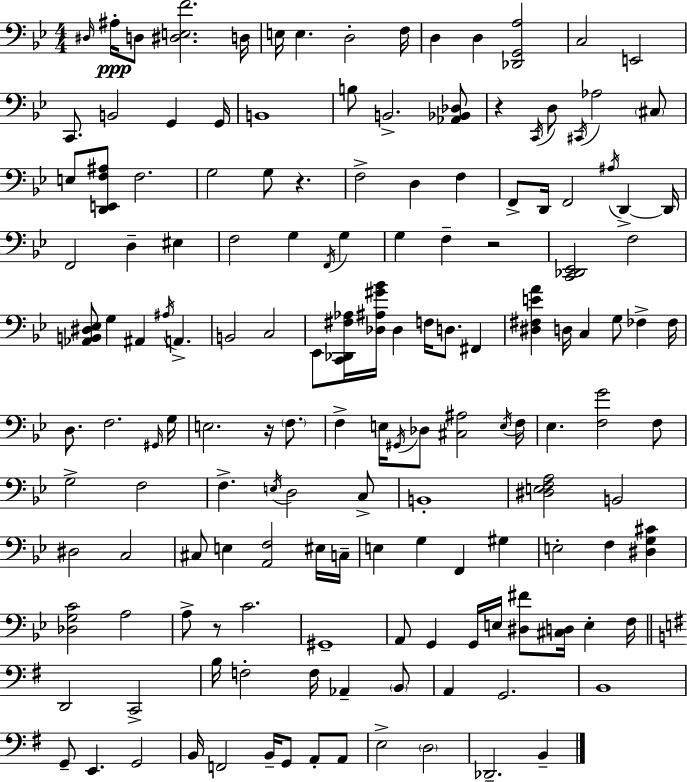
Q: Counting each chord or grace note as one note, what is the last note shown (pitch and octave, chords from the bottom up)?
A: B2